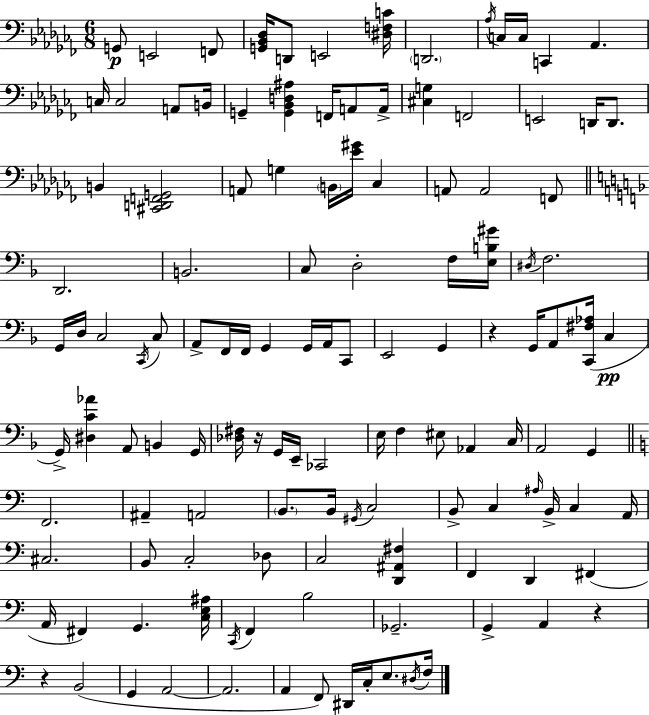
X:1
T:
M:6/8
L:1/8
K:Abm clef=bass
!p!=G,, =E,,4 =F,, | [=G,,B,,D,]/2 =D,, =E,,4 [^D,=F,=C]/2 | =D,,6 | {/A,/2} =C,/2 =C,/2 =C,,2 A,,3 |
=C,/2 =C,4 =A,, =B,,/2 | !tenuto!=G,,2 [=G,,B,,=D,^A,]2 =F,,/2 =A,, !accent!=A,,/2 | [^C,=G,]2 =F,,4 | =E,,4 =D,,/2 =D,,3/2 |
=B,,2 [^C,,=D,,=F,,=G,,]4 | =A,, =G,2 =B,,/2 [E^G]/2 C,2 | =A,, =A,,4 =F,, ||
K:Dm clef=bass
D,,6 | =B,,6 | C, .D,4 F,/2 [E,=B,^G]/2 | {/^D,/2} F,6 |
G,,/2 D,/2 C,4 {/C,,/2} C, | !accent!A,, F,,/2 F,,/2 G,,2 G,,/2 A,,/2 C,, | E,,4 G,,2 | z2 G,,/2 A,, ([C,,^F,_A,]/2 !pp!C,2 |
!accent!G,,/2) [^D,C_A]2 =A,, =B,,2 G,,/2 | [_D,^F,]/2 z/2 G,,/2 !tenuto!E,,/2 _C,,4 | E,/2 F,2 ^E, _A,,2 C,/2 | A,,4 G,,2 ||
K:Am clef=bass
F,,6 | !tenuto!^A,,2 =A,,4 | B,,3/2 B,,/2 {/^G,,/2} C,4 | !accent!B,, C,2 {^A,/2} !accent!B,,/2 C,2 =A,,/2 |
^C,6 | B,, .C,4 _D, | C,4 [D,,^A,,^F,]2 | F,,2 D,,2 (^F,,2 |
A,,/2 ^F,,2) G,,3 [C,E,^A,]/2 | {/C,,/2} F,,2 B,4 | !tenuto!_G,,6 | !accent!G,,2 A,,2 z2 |
z2 (B,,4 | G,,2 A,,4- | A,,6 | A,,2 F,,) ^D,,/2 .C,/2 E,3/2 {/^D,/2} F,/2 |]